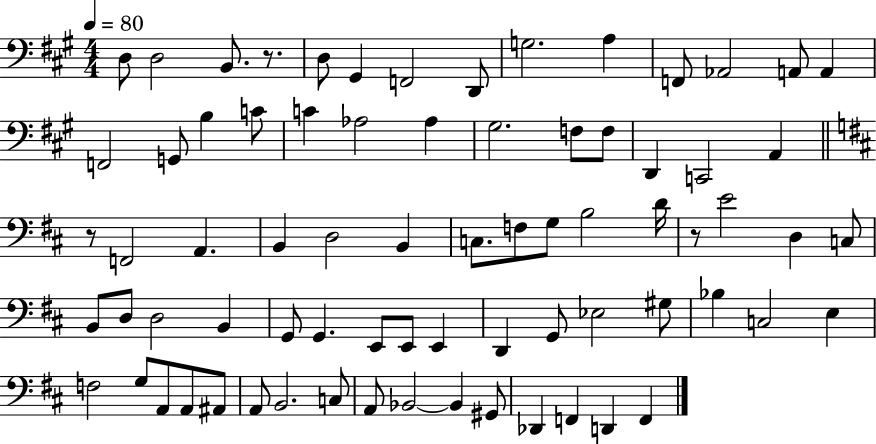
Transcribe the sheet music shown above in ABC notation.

X:1
T:
M:4/4
L:1/8
Q:1/4=80
K:A clef=bass
D, D,4 B,,3/2 z3/2 | D, G,,2 =F,,4 D,, | =G,6 A,2 | =F,, _A,,4 =A,, =A,,2 |
=F,,4 =G,, B,2 =C | =C2 _A,4 _A,2 | G,6 =F, =F, | D,,2 =C,,4 A,,2 ||
K:D clef=bass
z =F,,4 A,,3 | B,,2 D,4 B,,2 | =C,3/2 =F, G, B,4 D/2 | z E4 D,2 =C, |
B,, D, D,4 B,,2 | G,, G,,3 E,, E,, E,,2 | D,,2 G,, _E,4 ^G, | _B,2 =C,4 E,2 |
=F,4 G, A,, A,, ^A,, | A,, B,,6 =C, | A,, _B,,4- _B,,2 ^G,, | _D,,2 =F,,2 =D,,2 =F,,2 |]